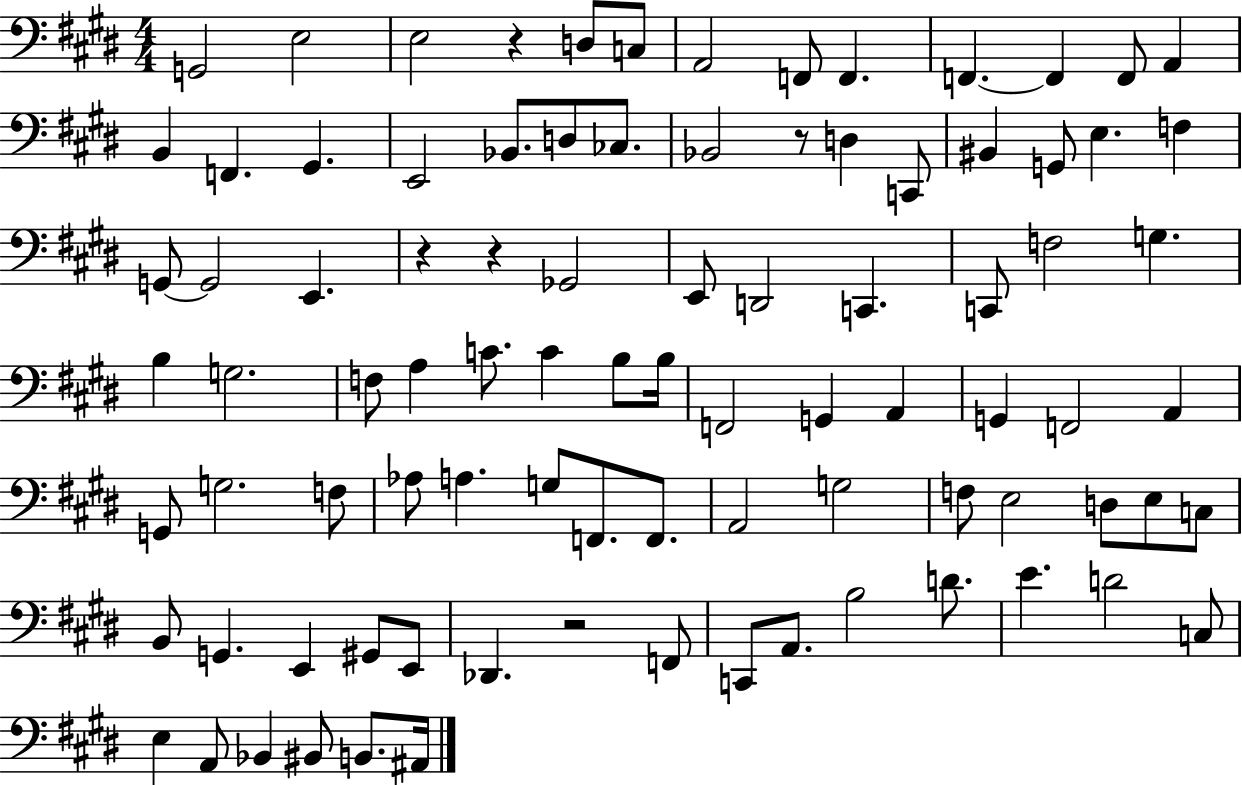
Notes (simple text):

G2/h E3/h E3/h R/q D3/e C3/e A2/h F2/e F2/q. F2/q. F2/q F2/e A2/q B2/q F2/q. G#2/q. E2/h Bb2/e. D3/e Cb3/e. Bb2/h R/e D3/q C2/e B#2/q G2/e E3/q. F3/q G2/e G2/h E2/q. R/q R/q Gb2/h E2/e D2/h C2/q. C2/e F3/h G3/q. B3/q G3/h. F3/e A3/q C4/e. C4/q B3/e B3/s F2/h G2/q A2/q G2/q F2/h A2/q G2/e G3/h. F3/e Ab3/e A3/q. G3/e F2/e. F2/e. A2/h G3/h F3/e E3/h D3/e E3/e C3/e B2/e G2/q. E2/q G#2/e E2/e Db2/q. R/h F2/e C2/e A2/e. B3/h D4/e. E4/q. D4/h C3/e E3/q A2/e Bb2/q B#2/e B2/e. A#2/s